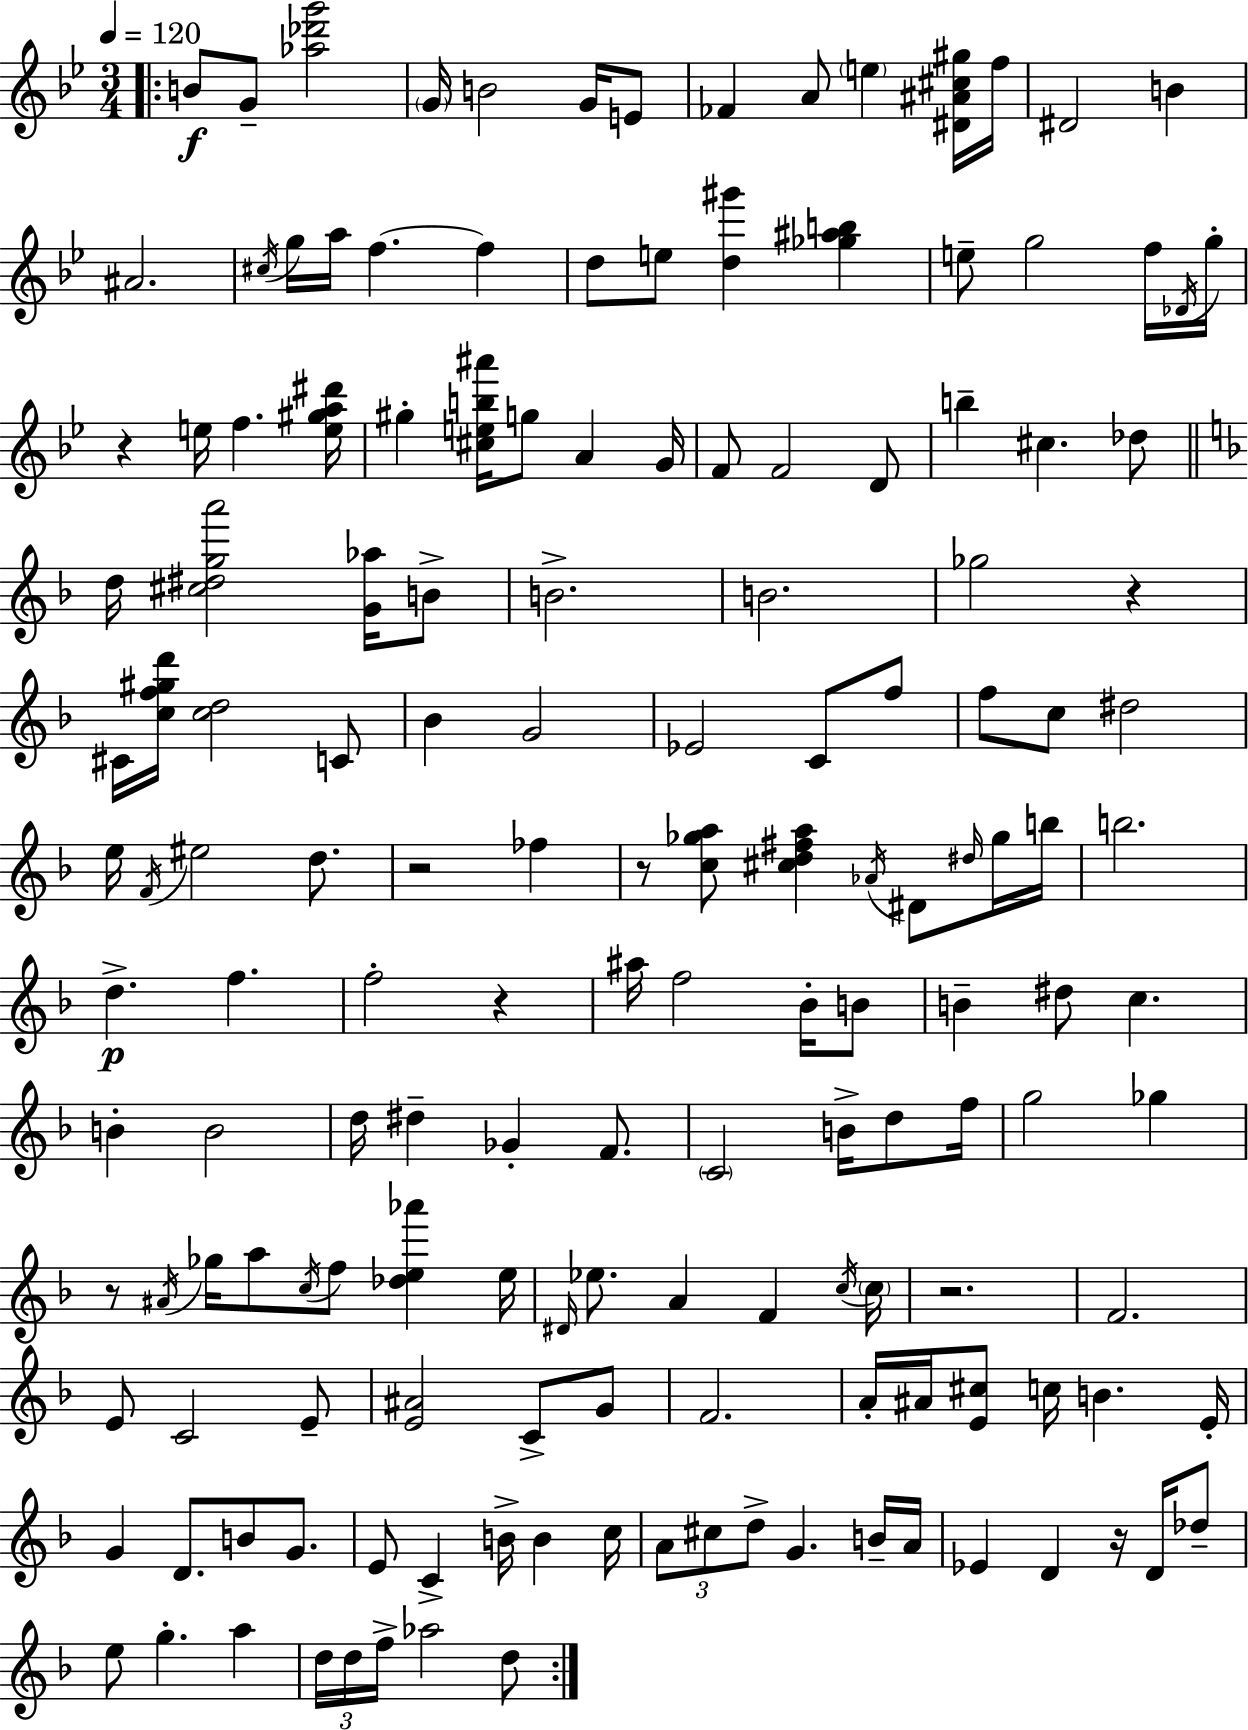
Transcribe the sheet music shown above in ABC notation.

X:1
T:
M:3/4
L:1/8
Q:1/4=120
K:Gm
|: !f!=B !tenuto!G [_a_d'g']4 | G/2 =B4 G/2 =E | _F2 A =e2 [^D^A^c^g]/2 =f/2 | ^D4 =B2 |
^A6 | {/^c/2} g/2 a/2 f3- f2 | d =e [d^g']2 [_g^a=b]2 | !tenuto!=e g4 f/2 {/_D/2} .g/2 |
z2 =e/2 f3 [=e^ga^d']/2 | .^g2 [^c=e=b^a']/2 =g =A2 =G/2 | F F4 D | !tenuto!=b2 ^c3 _d ||
K:F
d/2 [^c^dga']4 [G_a]/2 !accent!=B | !accent!=B6 | =B6 | _g4 z2 |
^C/2 [=cf^gd']/2 [=cd]4 =C | B2 G4 | _E4 C f | f c ^d4 |
e/2 {/F/2} ^e4 d3/2 | z4 _f2 | z [c_ga] [^cd^fa]2 {/_A/2} ^D {^d/2} _g/2 =b/2 | =b6 |
!p!!accent!d3 f3 | .f4 z2 | ^a/2 f4 .B/2 =B | !tenuto!=B2 ^d c3 |
.=B2 =B4 | d/2 !tenuto!^d2 ._G2 F3/2 | C4 !accent!=B/2 d f/2 | g4 _g2 |
z {/^A/2} _g/2 =a {/c/2} f [_de_a']2 e/2 | {^D/2} _e3/2 A2 F2 {/c/2} c/2 | z6 | F6 |
E C4 !tenuto!E | [E^A]4 !accent!C G | F6 | .A/2 ^A/2 [E^c] =c/2 =B3 .E/2 |
G2 D3/2 =B G3/2 | E !accent!C2 !accent!=B/2 =B2 c/2 | (3A ^c !accent!d G3 !tenuto!=B/2 A/2 | _E2 D2 z/2 D/2 !tenuto!_d |
e .g3 a2 | (3d/2 d/2 !accent!f/2 _a4 d :|